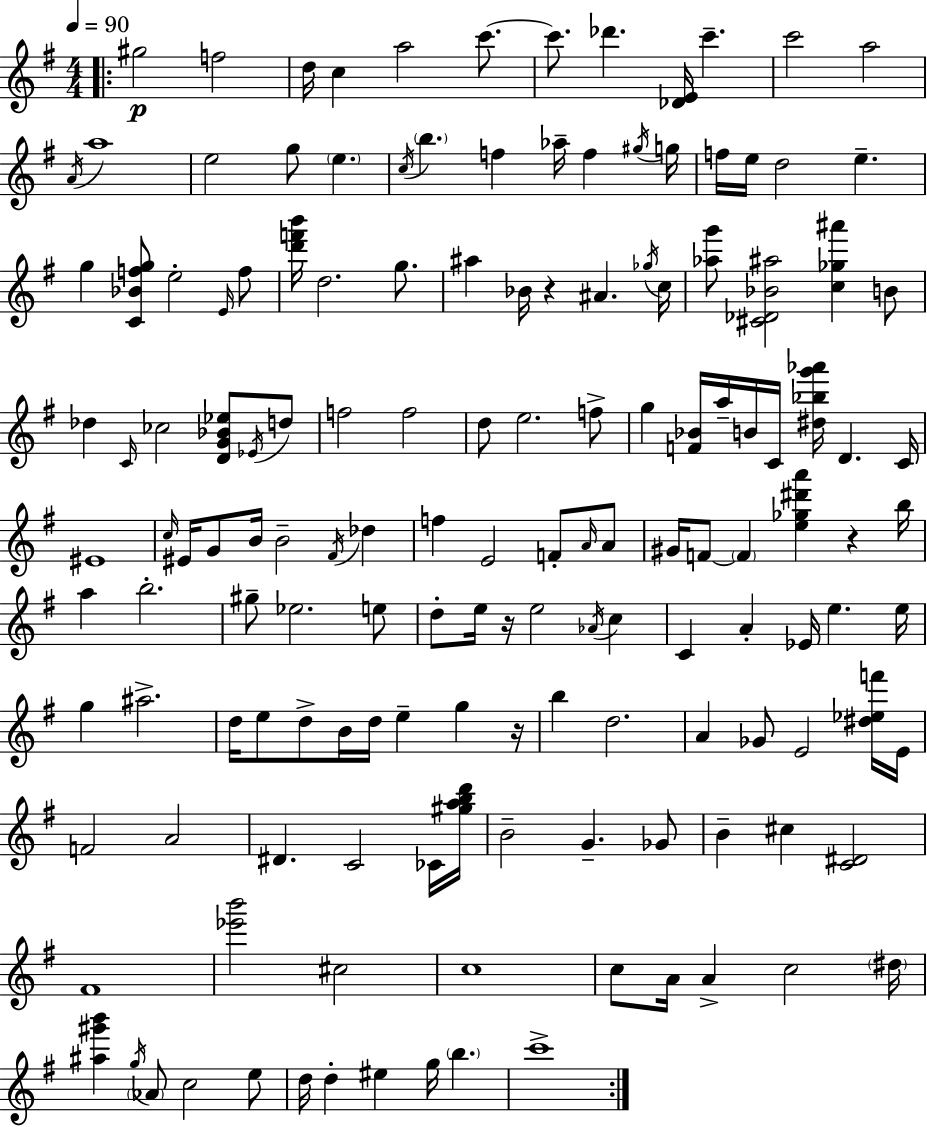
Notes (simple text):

G#5/h F5/h D5/s C5/q A5/h C6/e. C6/e. Db6/q. [Db4,E4]/s C6/q. C6/h A5/h {A4/s} A5/w E5/h G5/e E5/q. {C5/s} B5/q. F5/q Ab5/s F5/q {G#5/s} G5/s F5/s E5/s D5/h E5/q. G5/q [C4,Bb4,F5,G5]/e E5/h {E4/s} F5/e [D6,F6,B6]/s D5/h. G5/e. A#5/q Bb4/s R/q A#4/q. {Gb5/s} C5/s [Ab5,G6]/e [C#4,Db4,Bb4,A#5]/h [C5,Gb5,A#6]/q B4/e Db5/q {C4/s} Cb5/h [D4,G4,Bb4,Eb5]/e {Eb4/s} D5/e F5/h F5/h D5/e E5/h. F5/e G5/q [F4,Bb4]/s A5/s B4/s C4/s [D#5,Bb5,G6,Ab6]/s D4/q. C4/s E#4/w {C5/s} E#4/s G4/e B4/s B4/h {F#4/s} Db5/q F5/q E4/h F4/e {A4/s} A4/e G#4/s F4/e F4/q [E5,Gb5,D#6,A6]/q R/q B5/s A5/q B5/h. G#5/e Eb5/h. E5/e D5/e E5/s R/s E5/h {Ab4/s} C5/q C4/q A4/q Eb4/s E5/q. E5/s G5/q A#5/h. D5/s E5/e D5/e B4/s D5/s E5/q G5/q R/s B5/q D5/h. A4/q Gb4/e E4/h [D#5,Eb5,F6]/s E4/s F4/h A4/h D#4/q. C4/h Cb4/s [G#5,A5,B5,D6]/s B4/h G4/q. Gb4/e B4/q C#5/q [C4,D#4]/h F#4/w [Eb6,B6]/h C#5/h C5/w C5/e A4/s A4/q C5/h D#5/s [A#5,G#6,B6]/q {G5/s} Ab4/e C5/h E5/e D5/s D5/q E#5/q G5/s B5/q. C6/w